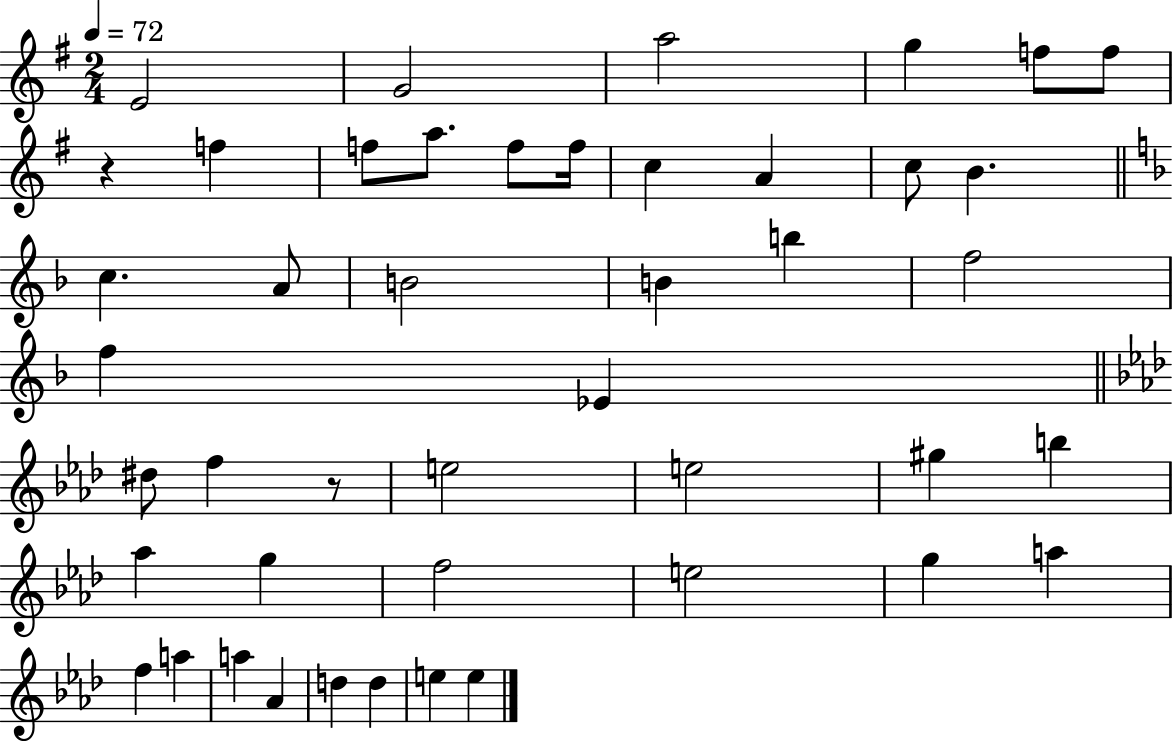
{
  \clef treble
  \numericTimeSignature
  \time 2/4
  \key g \major
  \tempo 4 = 72
  e'2 | g'2 | a''2 | g''4 f''8 f''8 | \break r4 f''4 | f''8 a''8. f''8 f''16 | c''4 a'4 | c''8 b'4. | \break \bar "||" \break \key d \minor c''4. a'8 | b'2 | b'4 b''4 | f''2 | \break f''4 ees'4 | \bar "||" \break \key f \minor dis''8 f''4 r8 | e''2 | e''2 | gis''4 b''4 | \break aes''4 g''4 | f''2 | e''2 | g''4 a''4 | \break f''4 a''4 | a''4 aes'4 | d''4 d''4 | e''4 e''4 | \break \bar "|."
}